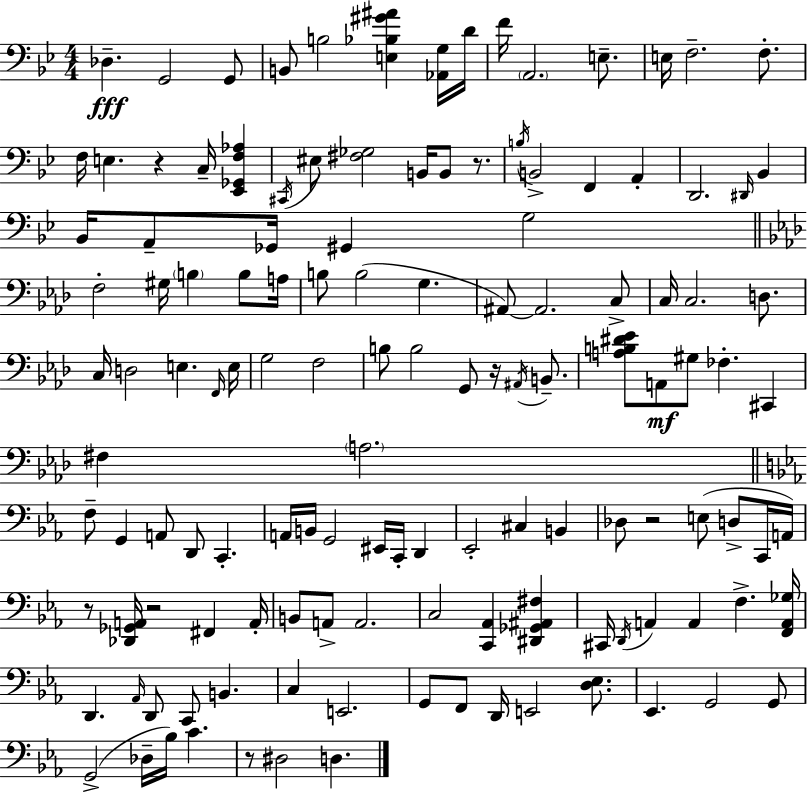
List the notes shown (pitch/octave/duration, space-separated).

Db3/q. G2/h G2/e B2/e B3/h [E3,Bb3,G#4,A#4]/q [Ab2,G3]/s D4/s F4/s A2/h. E3/e. E3/s F3/h. F3/e. F3/s E3/q. R/q C3/s [Eb2,Gb2,F3,Ab3]/q {C#2/s} E#3/e [F#3,Gb3]/h B2/s B2/e R/e. {B3/s} B2/h F2/q A2/q D2/h. {D#2/s} Bb2/q Bb2/s A2/e Gb2/s G#2/q G3/h F3/h G#3/s B3/q B3/e A3/s B3/e B3/h G3/q. A#2/e A#2/h. C3/e C3/s C3/h. D3/e. C3/s D3/h E3/q. {F2/s} E3/s G3/h F3/h B3/e B3/h G2/e R/s {A#2/s} B2/e. [A3,B3,D#4,Eb4]/e A2/e G#3/e Fb3/q. C#2/q F#3/q A3/h. F3/e G2/q A2/e D2/e C2/q. A2/s B2/s G2/h E#2/s C2/s D2/q Eb2/h C#3/q B2/q Db3/e R/h E3/e D3/e C2/s A2/s R/e [Db2,Gb2,A2]/s R/h F#2/q A2/s B2/e A2/e A2/h. C3/h [C2,Ab2]/q [D#2,Gb2,A#2,F#3]/q C#2/s {D2/s} A2/q A2/q F3/q. [F2,A2,Gb3]/s D2/q. {Ab2/s} D2/e C2/e B2/q. C3/q E2/h. G2/e F2/e D2/s E2/h [D3,Eb3]/e. Eb2/q. G2/h G2/e G2/h Db3/s Bb3/s C4/q. R/e D#3/h D3/q.